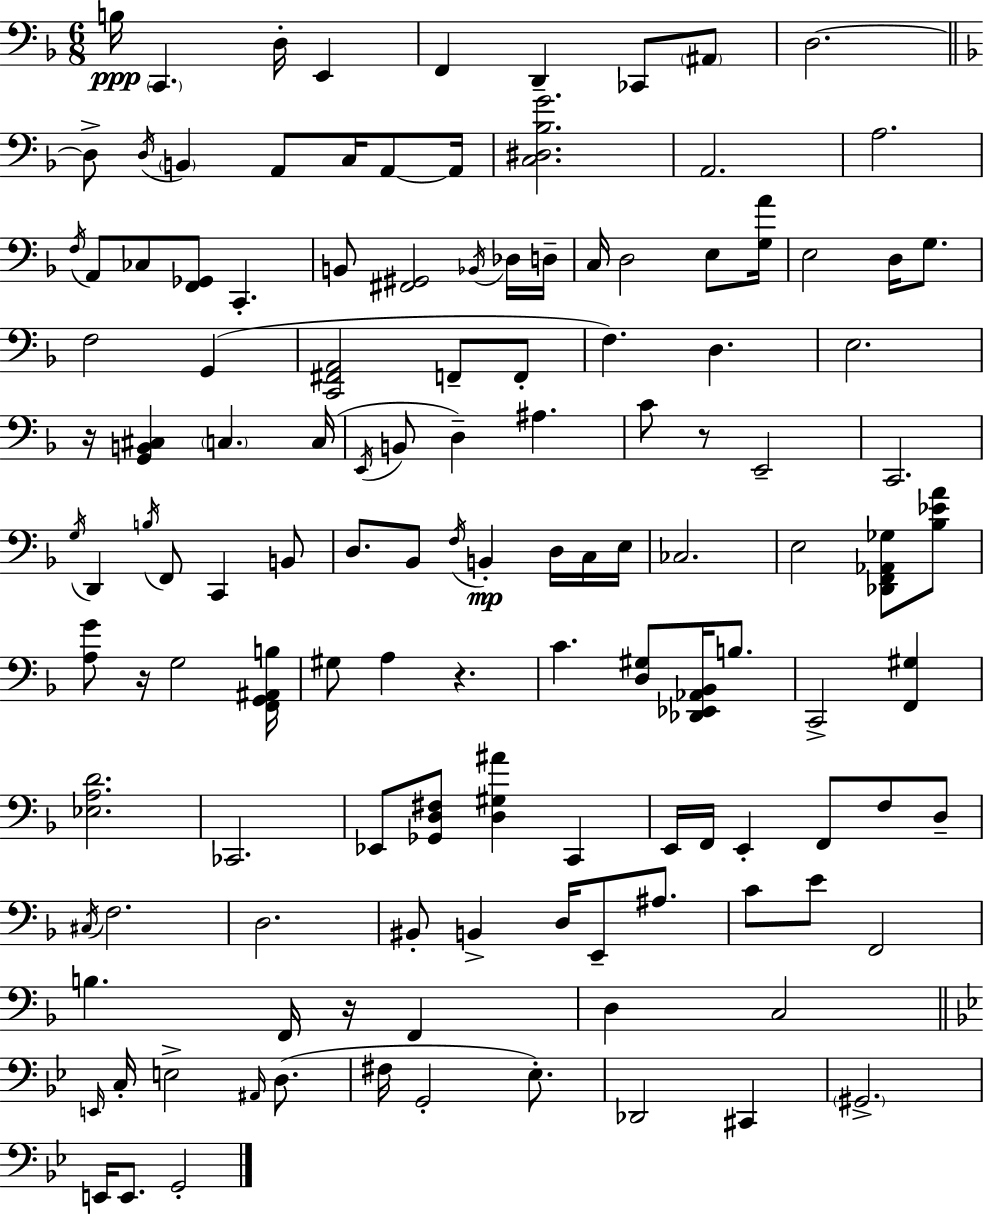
X:1
T:
M:6/8
L:1/8
K:Dm clef=bass
!ppp!=B,/2 C,,3 .D,/2 E,,2 | F,,2 !tenuto!D,,2 _C,, ^A,, | D,6- ||
K:F clef=bass
!accent!D, {/D,/2} =B,,2 A,, C,/2 A,,- A,,/2 | [C,^D,B,G]6 | A,,6 | A,6 |
{/F,/2} A,, _C, [F,,_G,,] .=C,,3 | =B,, [^F,,^G,,]4 {/_B,,/2} _D,/2 !tenuto!=D,/2 | C,/2 D,4 E, [G,A]/2 | E,4 D,/2 G,3/2 |
F,4 (G,,2 | [C,,^F,,A,,]4 !tenuto!=F,, .=F,, | F,3) D,3 | E,6 |
z/2 [G,,=B,,^C,]2 =C,3 (=C,/2 | {/E,,/2} =B,, !tenuto!D,2) ^A,3 | C z !tenuto!E,,4 | C,,6 |
{/G,/2} D,,2 {/=B,/2} F,, C,,2 =B,, | D,3/2 B,, {/F,/2} !mp!.=B,,2 D,/2 C,/2 E,/2 | _C,6 | E,4 [_D,,F,,_A,,_G,] [B,_E=A] |
[A,G] z/2 G,4 [F,,G,,^A,,=B,]/2 | ^G, A,2 z3 | C3 [D,^G,] [_D,,_E,,_A,,B,,]/2 =B,3/2 | !accent!C,,4 [F,,^G,]2 |
[_E,A,D]6 | _C,,6 | _E,, [_G,,D,^F,] [D,^G,^A]2 C,,2 | E,,/2 F,,/2 .E,,2 F,, F, !tenuto!D, |
{/^C,/2} F,6 | D,6 | .^B,, !accent!=B,,2 D,/2 !tenuto!E,, ^A,3/2 | C E F,,4 |
=B,3 F,,/2 z/2 F,,2 | D,2 C,4 ||
K:Gm clef=bass
{=E,,/2} .C,/2 !accent!=E,4 {^A,,/2} (D,3/2 | ^F,/2 .G,,4 .E,3/2) | _D,,4 ^C,,2 | !accent!^G,,6 |
=E,,/2 =E,,3/2 .G,,4 |]